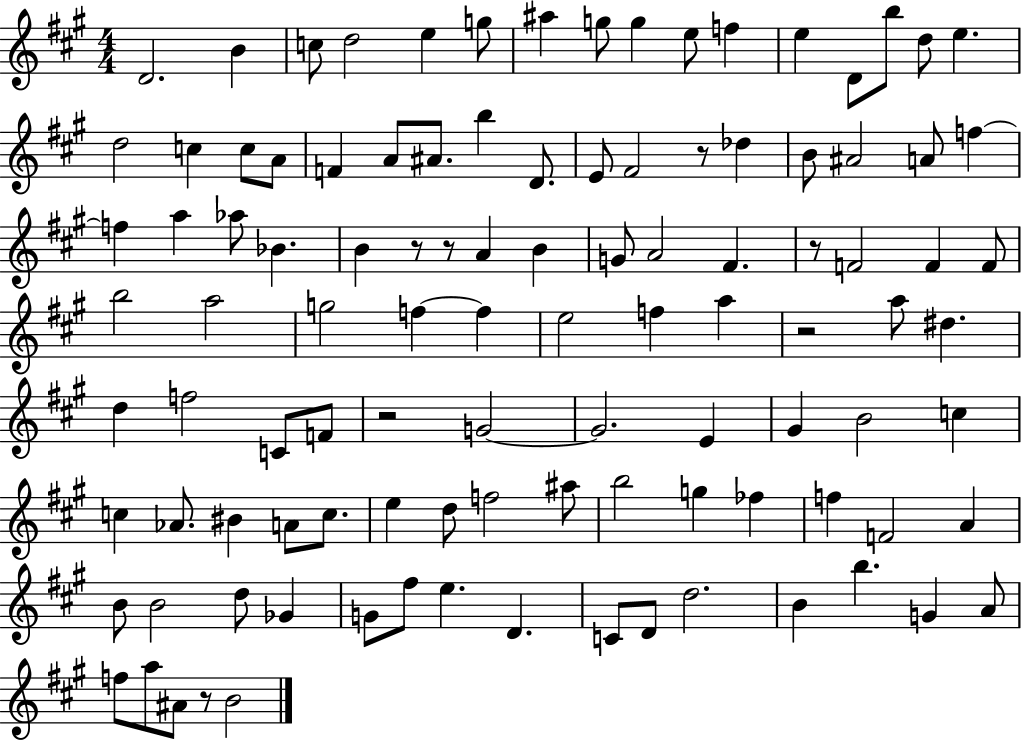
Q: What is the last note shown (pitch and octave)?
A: B4